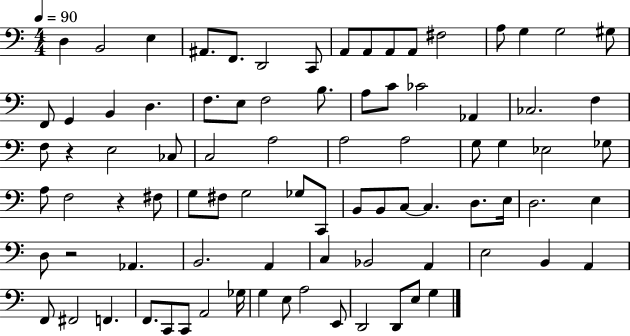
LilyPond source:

{
  \clef bass
  \numericTimeSignature
  \time 4/4
  \key c \major
  \tempo 4 = 90
  d4 b,2 e4 | ais,8. f,8. d,2 c,8 | a,8 a,8 a,8 a,8 fis2 | a8 g4 g2 gis8 | \break f,8 g,4 b,4 d4. | f8. e8 f2 b8. | a8 c'8 ces'2 aes,4 | ces2. f4 | \break f8 r4 e2 ces8 | c2 a2 | a2 a2 | g8 g4 ees2 ges8 | \break a8 f2 r4 fis8 | g8 fis8 g2 ges8 c,8 | b,8 b,8 c8~ c4. d8. e16 | d2. e4 | \break d8 r2 aes,4. | b,2. a,4 | c4 bes,2 a,4 | e2 b,4 a,4 | \break f,8 fis,2 f,4. | f,8. c,8 c,8 a,2 ges16 | g4 e8 a2 e,8 | d,2 d,8 e8 g4 | \break \bar "|."
}